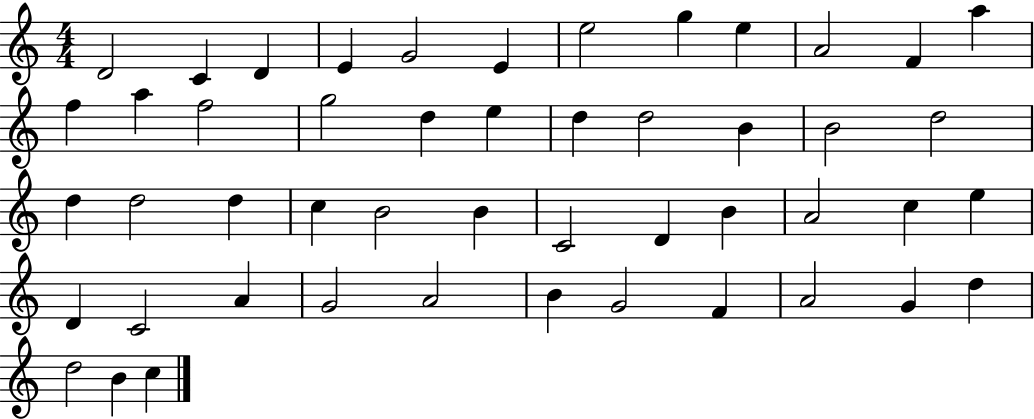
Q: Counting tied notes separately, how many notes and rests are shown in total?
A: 49